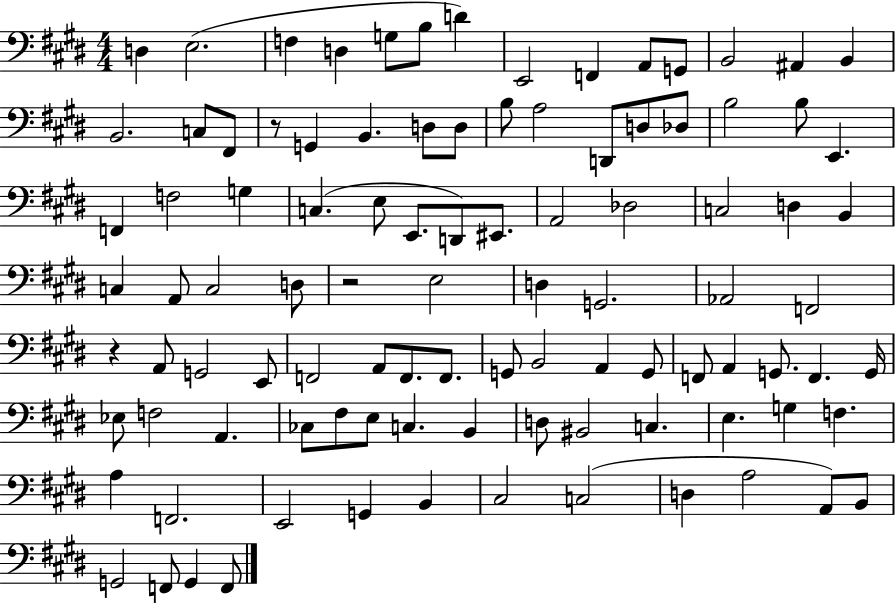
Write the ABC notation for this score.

X:1
T:
M:4/4
L:1/8
K:E clef=bass
=D,2 (E,6 | =F,2 =D,2 =G, B, =D2) | E,,4 =F,,2 A,, =G,, | B,,4 ^A,,2 B,,2 |
B,,6 =C, F,, | z =G,,2 B,,3 =D, =D, | B, A,4 =D,, =D, _D, | B,4 B, E,,3 |
=F,,2 =F,4 =G,2 | (=C,3 E, E,,3/2 =D,,) ^E,,3/2 | A,,4 _D,4 | =C,4 =D,2 B,,2 |
=C,2 A,, =C,4 =D, | z4 E,4 | =D,2 =G,,6 | _A,,4 =F,,4 |
z2 A,, =G,,4 E,, | =F,,4 A,, =F,,3/2 =F,,3/2 | =G,, B,,4 A,,2 =G,, | =F,, A,,2 =G,,3/2 =F,,3 =G,,/2 |
_E, =F,4 A,,3 | _C, F, E, =C,3 B,,2 | =D, ^B,,4 =C,3 | E,3 =G,2 =F,3 |
A,2 =F,,6 | E,,4 =G,,2 B,,2 | C,4 (=C,4 | =D,2 A,4 A,,) B,, |
=G,,4 =F,, =G,,2 =F,, |]